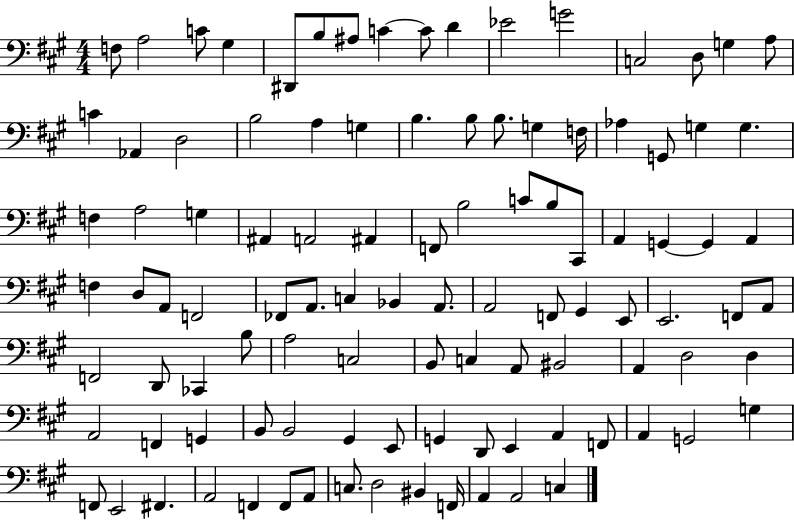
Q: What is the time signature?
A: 4/4